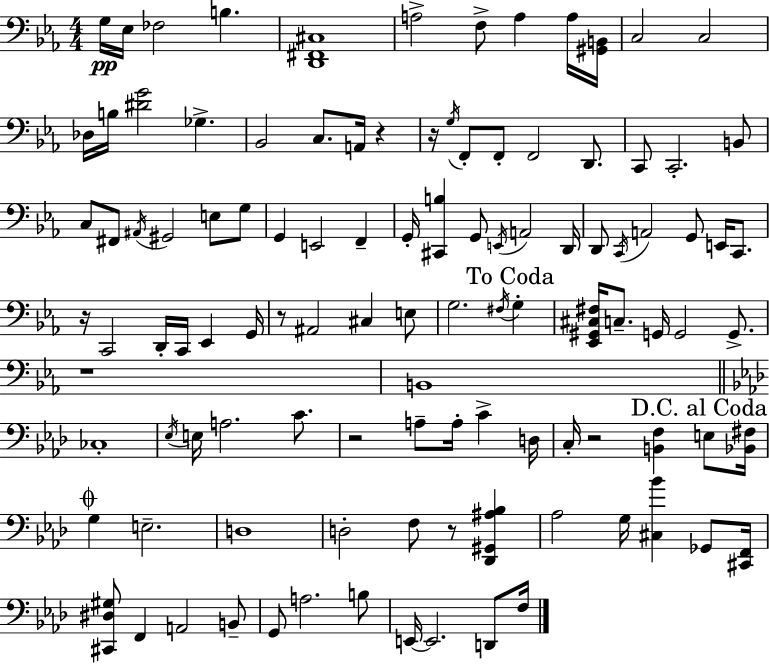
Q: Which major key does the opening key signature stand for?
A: Eb major